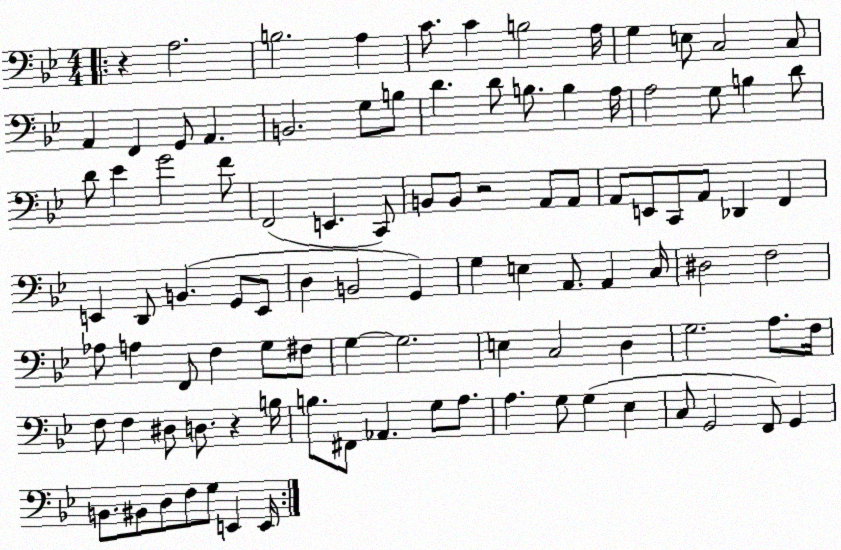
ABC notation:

X:1
T:
M:4/4
L:1/8
K:Bb clef=bass
|: z2 A,6 | =B,6 A,2 | C3/2 C2 =B,4 A,/2 | G,2 =E, C,4 C, |
A,,2 F,,2 G,, A,,3 | =B,,6 G, =B, | D3 D =B,3/2 =B,2 A,/2 | A,4 G, =B,2 D |
D E2 G4 F | (F,,4 =E,,3 C,,) | =B,, =B,, z4 A,, A,, | A,, =E,, C,, A,, _D,,2 F,,2 |
=E,,2 D,, (=B,,3 G,, =E,, | D,2 =B,,4 G,,2) | G,2 =E,2 A,,3/2 A,,2 C,/2 | ^D,4 F,4 |
_A, =A,2 F,, F,2 G, ^F, | G,2- G,6 | =E,2 C,4 D,2 | G,6 A,3/2 F,/2 |
F, F,2 ^D, =D,3/2 z2 =B,/2 | =B,3/2 ^F,, _A,,3 G, =A,3/2 | A,3 G, (G,2 E,2 | C, G,,4 F,,) G,,2 |
=B,,3/2 ^B,, D, F, G, =E,,2 =E,,/2 :|